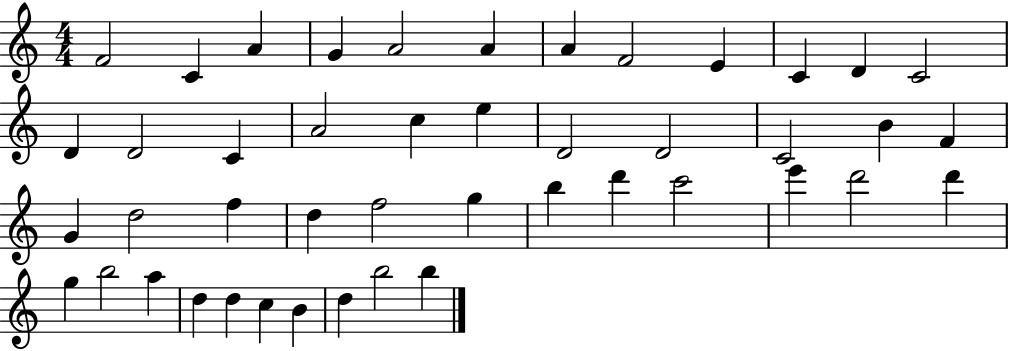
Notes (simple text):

F4/h C4/q A4/q G4/q A4/h A4/q A4/q F4/h E4/q C4/q D4/q C4/h D4/q D4/h C4/q A4/h C5/q E5/q D4/h D4/h C4/h B4/q F4/q G4/q D5/h F5/q D5/q F5/h G5/q B5/q D6/q C6/h E6/q D6/h D6/q G5/q B5/h A5/q D5/q D5/q C5/q B4/q D5/q B5/h B5/q